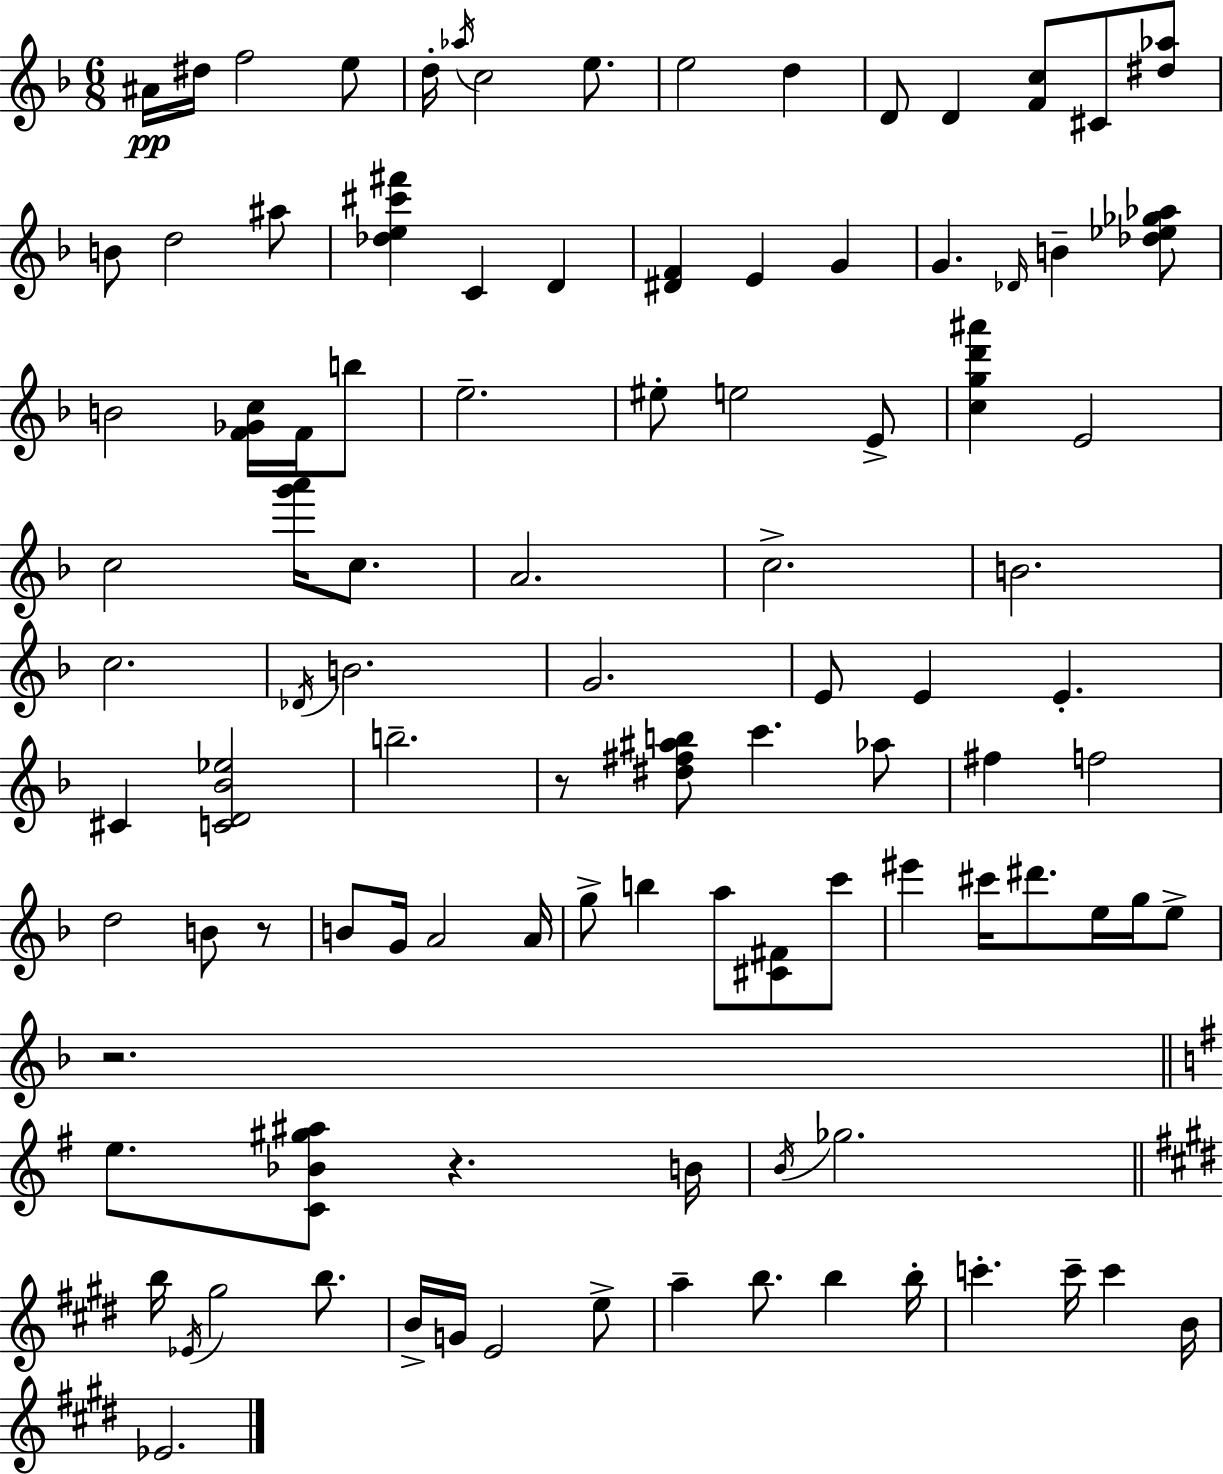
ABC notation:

X:1
T:
M:6/8
L:1/8
K:Dm
!pp!^A/2 ^d/2 f4 e | .d/2 {/_a/2} c4 e3/2 | e4 d2 | D D2 [Fc] ^C [^d_a] |
=B d4 ^a | [_de^c'^f']2 =C2 =D2 | [^DF]2 E2 G2 | G3 {_D/2} !tenuto!=B2 [_d_e_g_a] |
=B4 [F_Gc]/2 F/2 =b | !tenuto!e6 | .^e =e4 !accent!=E | [cgd'^a']2 E4 |
c4 [g'a']/2 c3/2 | A6 | !accent!c6 | =B6 |
c6 | {/_D/2} =B6 | G6 | E E2 .E3 |
^C2 [=CDB_e]4 | !tenuto!=b6 | z [^d^f^a=b] c'3 _a | ^f2 =f4 |
d4 =B z | =B G/2 A4 A/2 | !accent!g =b2 a [^C^F] =c' | ^e'2 ^c'/2 ^d'3/2 =e/2 g/2 !accent!=e |
z6 ||
K:Em
e3/2 [C_B^g^a] z3 =B/2 | {/B/2} _g6 ||
K:E
b/2 {/_E/2} g4 b3/2 | !accent!B/2 =G/2 E4 !accent!e | !tenuto!a2 b3/2 b2 .b/2 | .=c'3 !tenuto!=c'/2 =c'2 B/2 |
_E6 |]